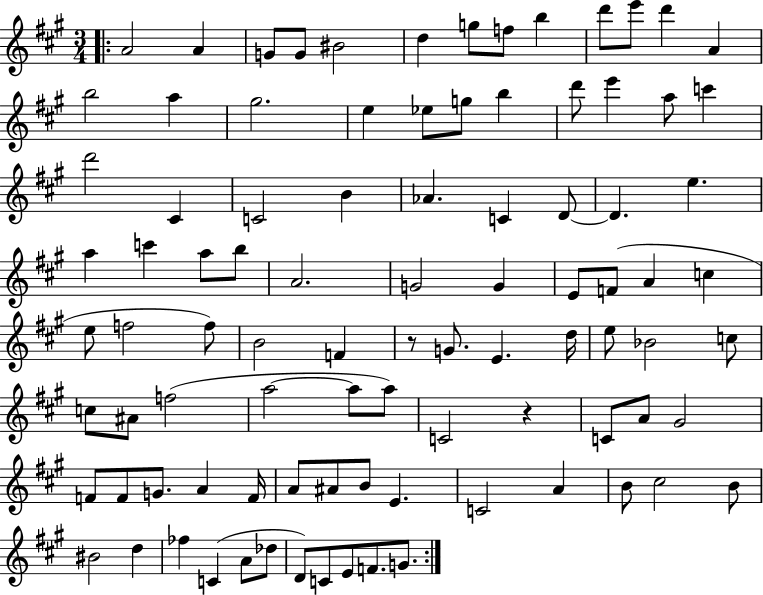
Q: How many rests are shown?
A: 2